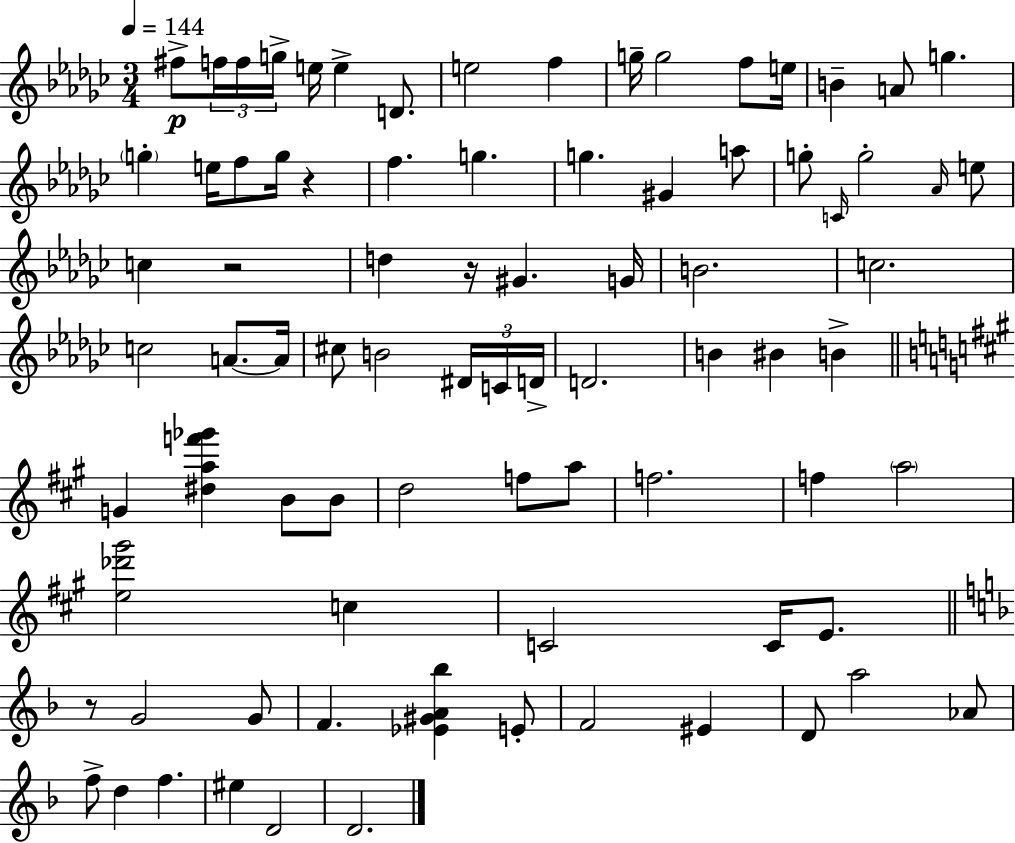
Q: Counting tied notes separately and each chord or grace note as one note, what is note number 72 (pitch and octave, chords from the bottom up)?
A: A5